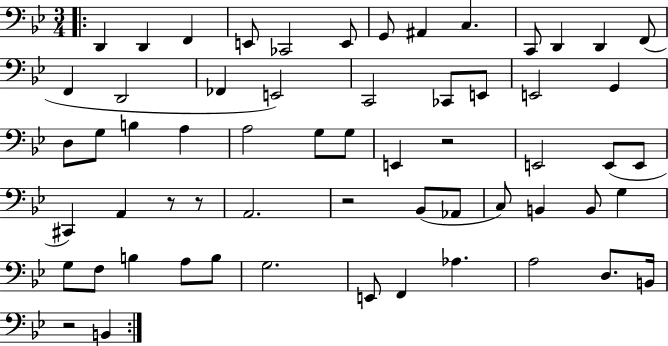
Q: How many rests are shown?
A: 5